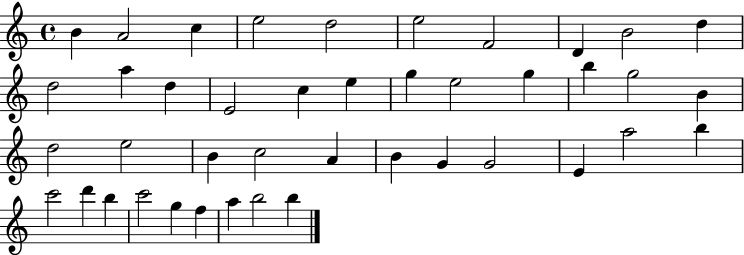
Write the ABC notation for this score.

X:1
T:
M:C
L:1/8
K:C
B2 A4 c2 | e4 d4 | e4 F4 | D2 B4 d2 |
d4 a2 d2 | E4 c2 e2 | g2 e4 g2 | b2 g4 B2 |
d4 e4 | B2 c4 A2 | B2 G2 G4 | E2 a4 b2 |
c'4 d'2 b2 | c'4 g2 f2 | a2 b4 b2 |]